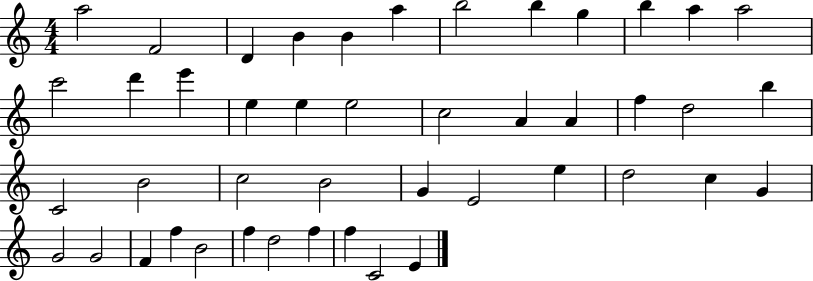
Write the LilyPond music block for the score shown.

{
  \clef treble
  \numericTimeSignature
  \time 4/4
  \key c \major
  a''2 f'2 | d'4 b'4 b'4 a''4 | b''2 b''4 g''4 | b''4 a''4 a''2 | \break c'''2 d'''4 e'''4 | e''4 e''4 e''2 | c''2 a'4 a'4 | f''4 d''2 b''4 | \break c'2 b'2 | c''2 b'2 | g'4 e'2 e''4 | d''2 c''4 g'4 | \break g'2 g'2 | f'4 f''4 b'2 | f''4 d''2 f''4 | f''4 c'2 e'4 | \break \bar "|."
}